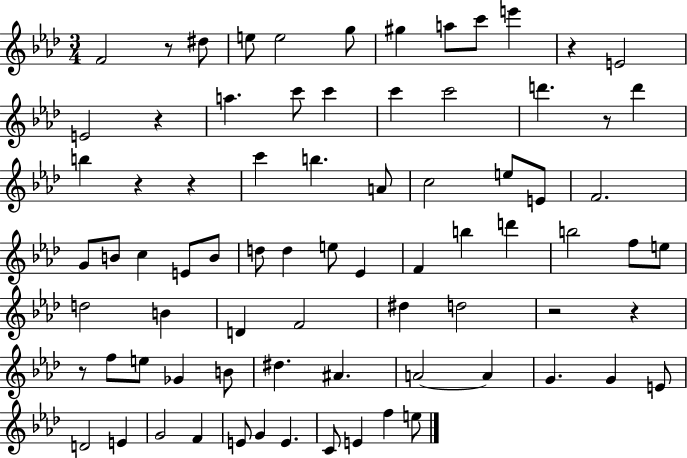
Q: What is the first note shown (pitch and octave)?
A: F4